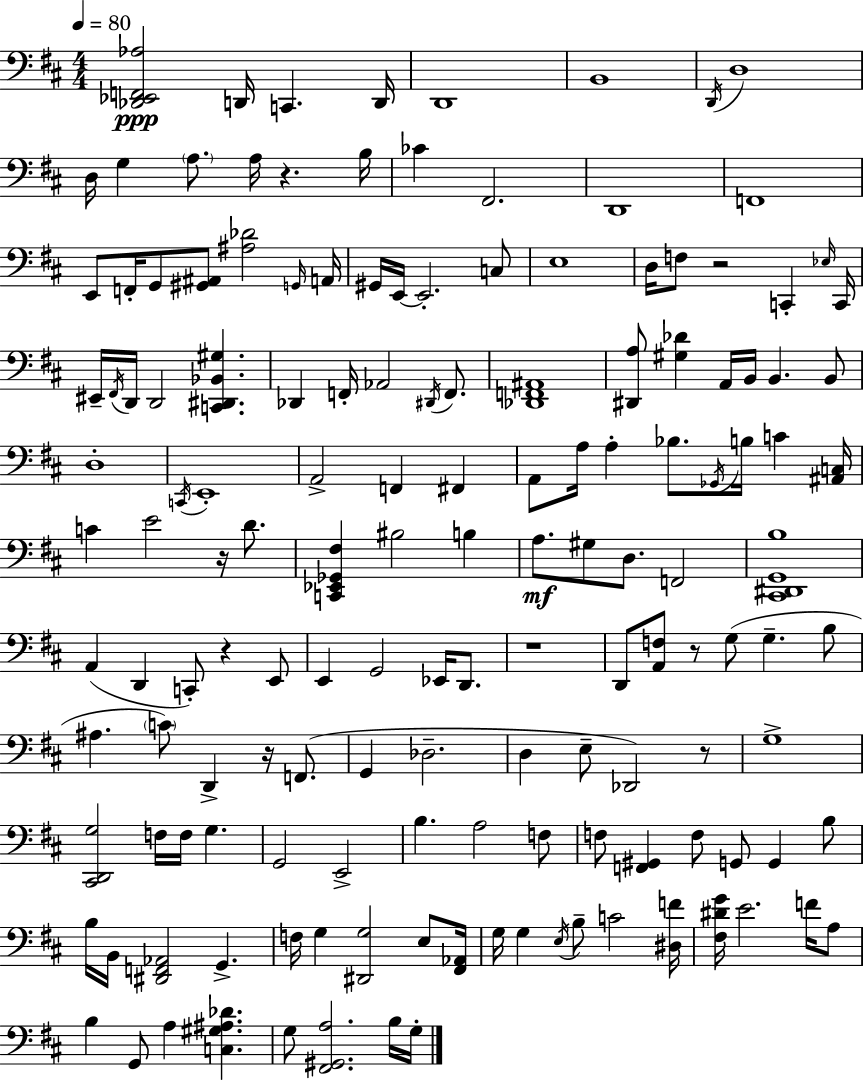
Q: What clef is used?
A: bass